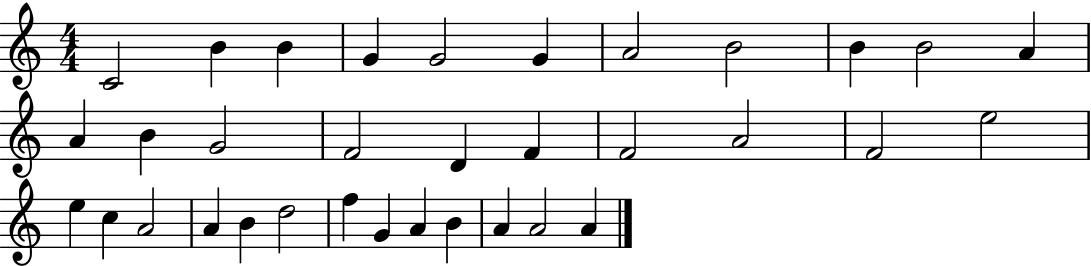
C4/h B4/q B4/q G4/q G4/h G4/q A4/h B4/h B4/q B4/h A4/q A4/q B4/q G4/h F4/h D4/q F4/q F4/h A4/h F4/h E5/h E5/q C5/q A4/h A4/q B4/q D5/h F5/q G4/q A4/q B4/q A4/q A4/h A4/q